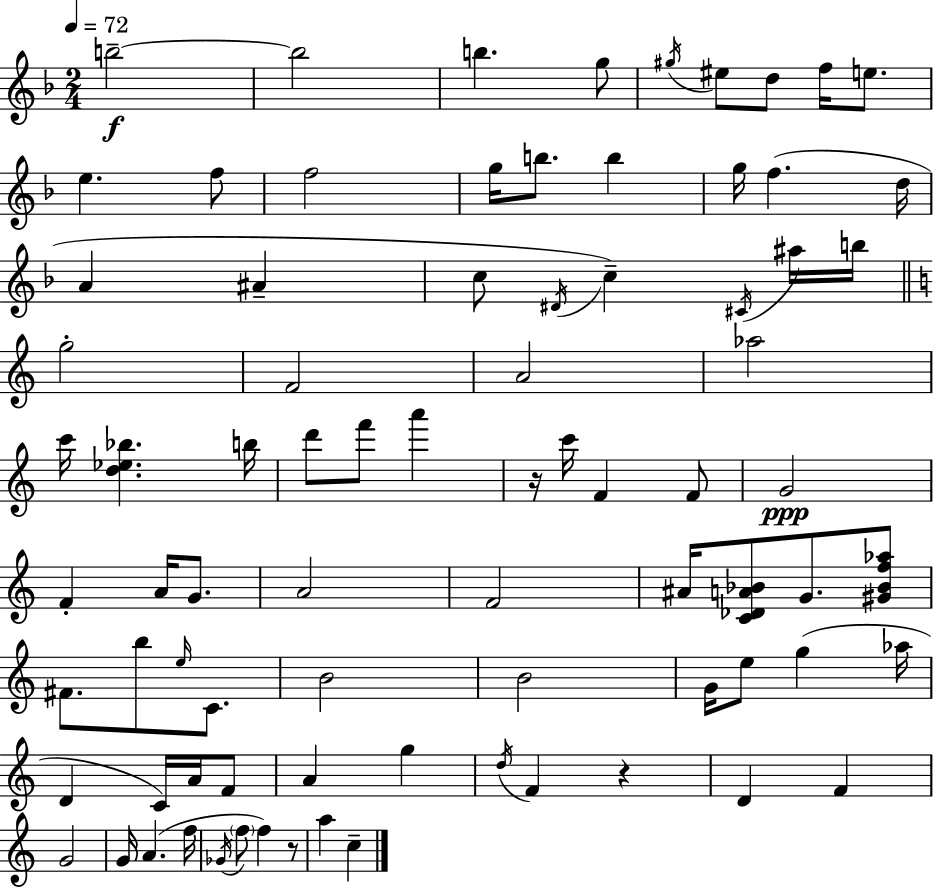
B5/h B5/h B5/q. G5/e {G#5/s} E#5/e D5/e F5/s E5/e. E5/q. F5/e F5/h G5/s B5/e. B5/q G5/s F5/q. D5/s A4/q A#4/q C5/e {D#4/s} C5/q {C#4/s} A#5/s B5/s G5/h F4/h A4/h Ab5/h C6/s [D5,Eb5,Bb5]/q. B5/s D6/e F6/e A6/q R/s C6/s F4/q F4/e G4/h F4/q A4/s G4/e. A4/h F4/h A#4/s [C4,Db4,A4,Bb4]/e G4/e. [G#4,Bb4,F5,Ab5]/e F#4/e. B5/e {E5/s} C4/e. B4/h B4/h G4/s E5/e G5/q Ab5/s D4/q C4/s A4/s F4/e A4/q G5/q {D5/s} F4/q R/q D4/q F4/q G4/h G4/s A4/q. F5/s {Gb4/s} F5/e F5/q R/e A5/q C5/q